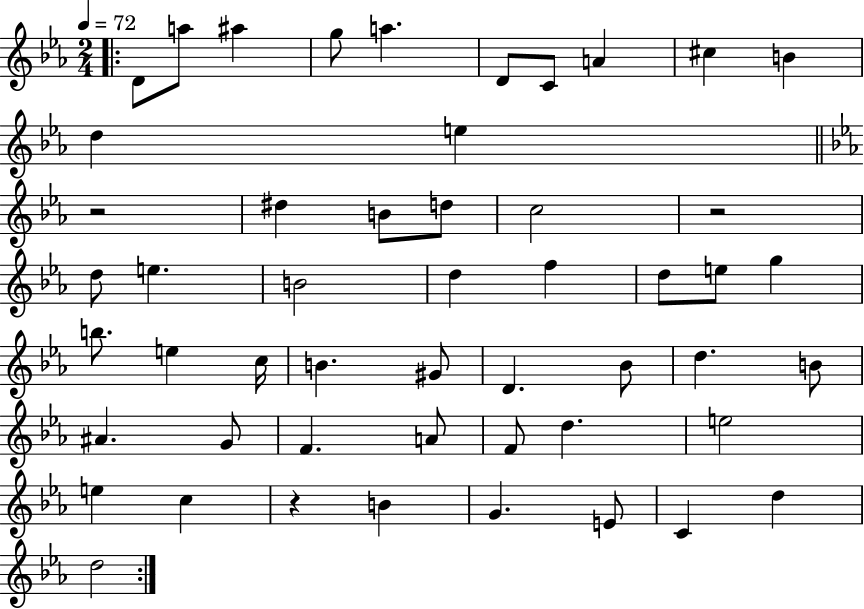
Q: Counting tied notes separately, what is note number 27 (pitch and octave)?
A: C5